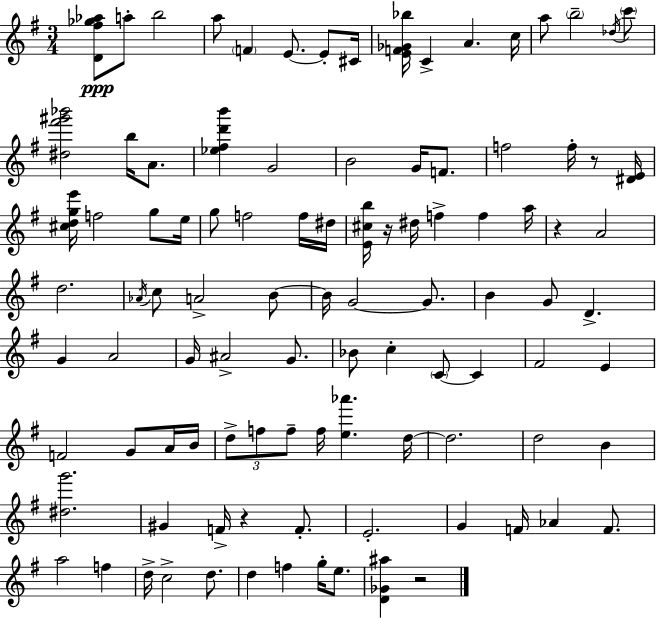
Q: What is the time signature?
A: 3/4